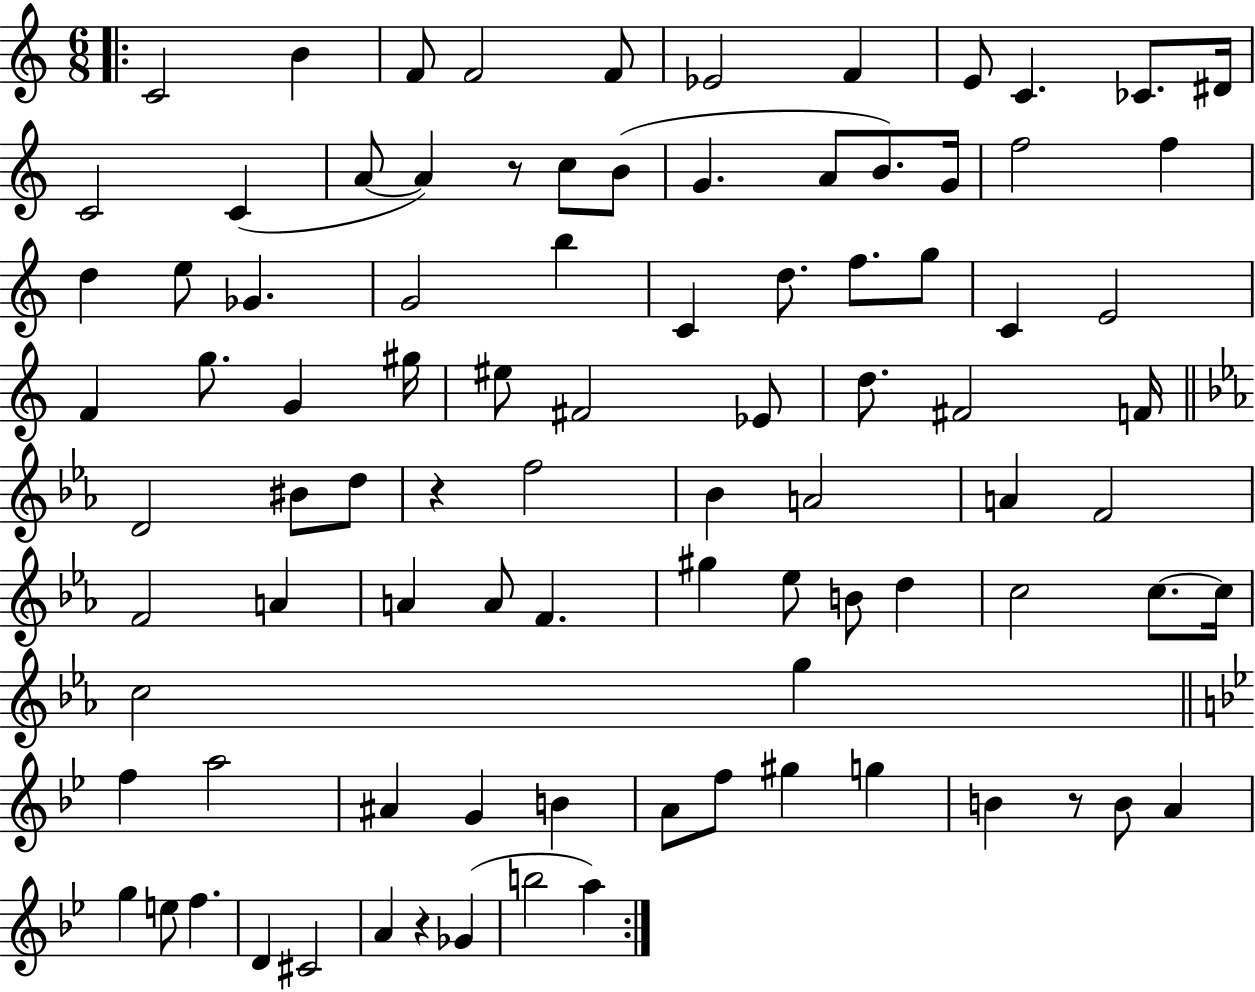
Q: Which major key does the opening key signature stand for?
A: C major